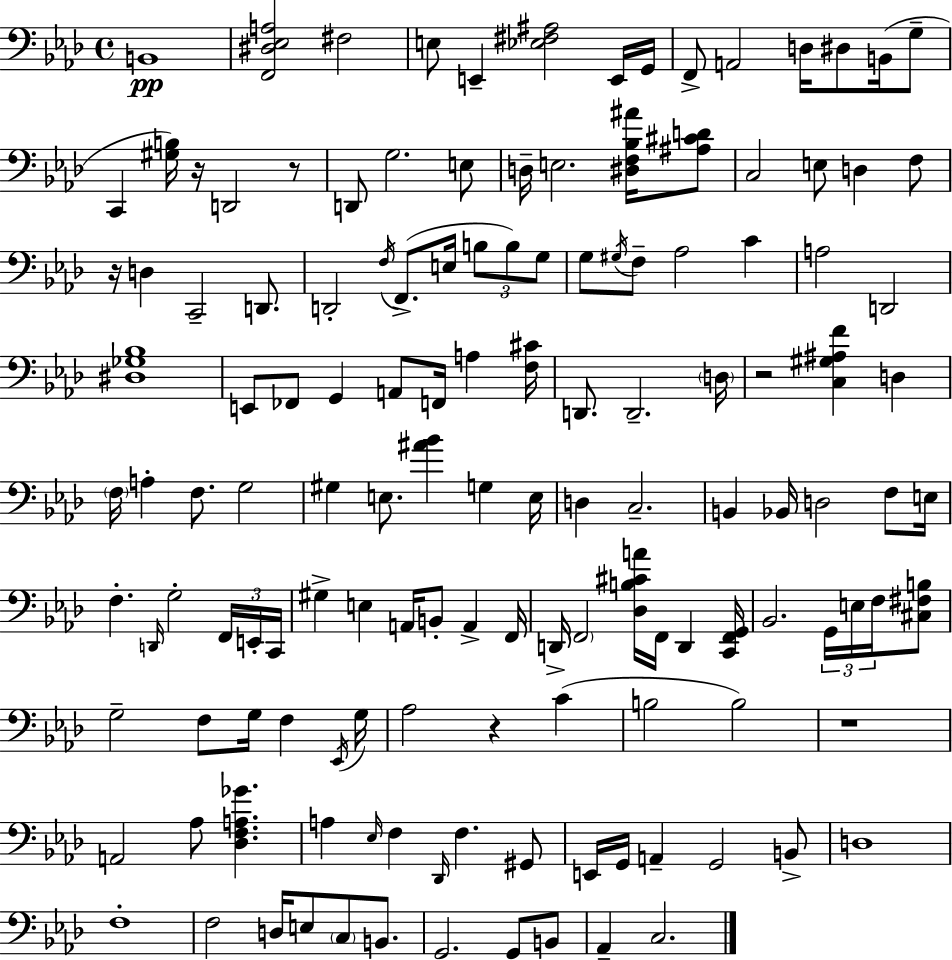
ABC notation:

X:1
T:
M:C
L:1/8
K:Fm clef=bass
!pp!=B,,8 | [F,,^D,E,=A,]4 ^F,4 | =E, !tenuto!=E,,2 [_E,^F,^A,]4 =E,,/2 G,,/2 | !accent!F,, =A,,4 =D,/2 ^D, (=B,,/2 !tenuto!G, |
C,,2 [^G,=B,]/2) z/2 =D,,4 z | =D,, G,6 =E, | !tenuto!=D,/2 =E,6 [^D,F,B,^A]/2 [^A,^C=D] | C,4 =E, =D,2 F, |
z/2 =D,2 !tenuto!C,,4 =D,,3/2 | .=D,,4 {/F,/2} (!accent!F,,3/2 =E,/2 (3=B, =B,) G, | G, {/^G,/2} !tenuto!F, A,4 C2 | =A,4 =D,,4 |
[^D,_G,B,]8 | =E,, _F,, G,,2 =A,, =F,,/2 =A,2 [=F,^C]/2 | =D,,3/2 !tenuto!=D,,6 =D,/2 | z4 [C,^G,^A,F]2 =D,2 |
F,/2 .=A,2 F,3/2 G,4 | ^G,2 =E,3/2 [^AB]2 =G,2 =E,/2 | =D,2 !tenuto!C,6 | =B,,2 _B,,/2 =D,4 F, =E,/2 |
.F,3 {=D,,/2} .G,4 (3F,,/2 .=E,,/2 C,,/2 | !accent!^G,2 =E,2 =A,,/2 .=B,, !accent!=A,,2 F,,/2 | !accent!=D,,/2 F,,4 [_D,=B,^C=A]/2 F,,/2 =D,,2 [=C,,F,,G,,]/2 | B,,6 (3G,,/2 =E,/2 F,/2 [^C,^F,=B,] |
!tenuto!G,4 F, G,/2 F,2 {/E,,/2} G,/2 | A,4 z2 (C2 | =B,4 =B,4) | z8 |
=A,,4 _A, [D,F,=A,_G]3 | =A,2 {E,/2} F,2 {D,,/2} F,3 ^G,, | =E,,/2 G,,/2 !tenuto!=A,,2 G,,4 !accent!=B,, | =D,8 |
.F,8 | F,4 =D,/2 =E, C, =B,,3/2 | G,,6 G,, =B,, | !tenuto!A,,2 C,6 |]